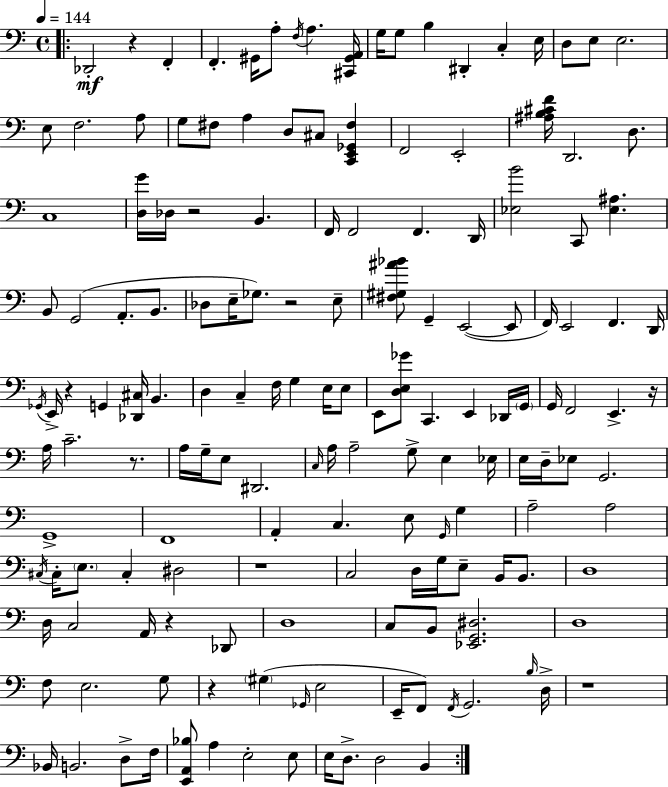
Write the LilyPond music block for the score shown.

{
  \clef bass
  \time 4/4
  \defaultTimeSignature
  \key a \minor
  \tempo 4 = 144
  \repeat volta 2 { \bar ".|:" des,2-.\mf r4 f,4-. | f,4.-. gis,16 a8-. \acciaccatura { f16 } a4. <cis, gis, a,>16 | g16 g8 b4 dis,4-. c4-. e16 | d8 e8 e2. | \break e8 f2. a8 | g8 fis8 a4 d8 cis8 <c, e, ges, fis>4 | f,2 e,2-. | <ais b cis' f'>16 d,2. d8. | \break c1 | <d g'>16 des16 r2 b,4. | f,16 f,2 f,4. d,16 | <ees b'>2 c,8 <ees ais>4. | \break b,8 g,2( a,8.-. b,8. | des8 e16-- ges8.) r2 e8-- | <fis gis ais' bes'>8 g,4-- e,2~( e,8 | f,16) e,2 f,4. d,16 | \break \acciaccatura { ges,16 } e,16-> r4 g,4 <des, cis>16 b,4. | d4 c4-- f16 g4 e16 e8 | e,8 <d e ges'>8 c,4. e,4 des,16 \parenthesize g,16 | g,16 f,2 e,4.-> r16 | \break a16 c'2.-- r8. | a16 g16-- e8 dis,2. | \grace { c16 } a16 a2-- g8-> e4 ees16 | e16 d16-- ees8 g,2. | \break g,1-> | f,1 | a,4-. c4. e8 \grace { g,16 } g4 | a2-- a2 | \break \acciaccatura { cis16 } cis16-. \parenthesize e8. cis4-. dis2 | r1 | c2 d16 g16 e8-- b,16 b,8. | d1 | \break d16 c2 a,16 r4 des,8 | d1 | c8 b,8 <ees, g, dis>2. | d1 | \break f8 e2. g8 | r4 \parenthesize gis4( \grace { ges,16 } e2 | e,16-- f,8) \acciaccatura { f,16 } g,2. \grace { b16 } d16-> | r1 | \break bes,16 b,2. d8-> f16 | <e, a, bes>8 a4 e2-. e8 | e16 d8.-> d2 b,4 | }
}